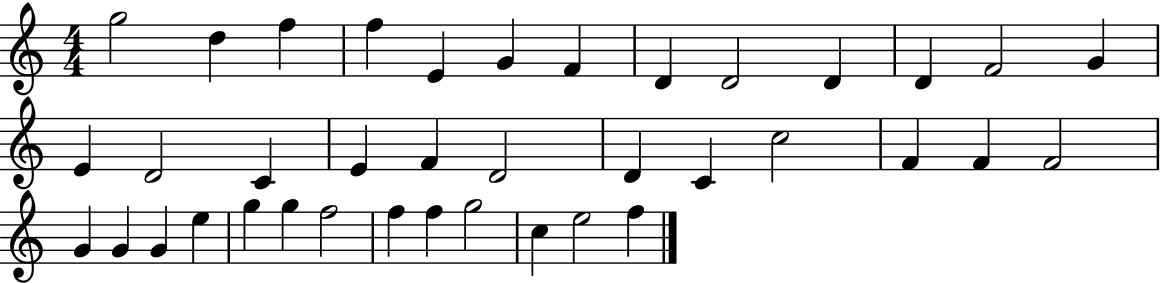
G5/h D5/q F5/q F5/q E4/q G4/q F4/q D4/q D4/h D4/q D4/q F4/h G4/q E4/q D4/h C4/q E4/q F4/q D4/h D4/q C4/q C5/h F4/q F4/q F4/h G4/q G4/q G4/q E5/q G5/q G5/q F5/h F5/q F5/q G5/h C5/q E5/h F5/q